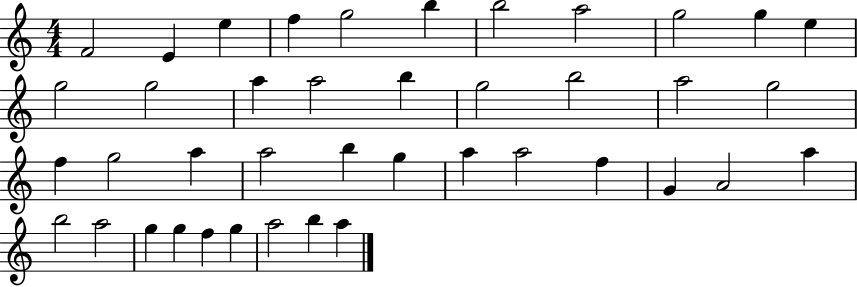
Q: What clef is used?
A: treble